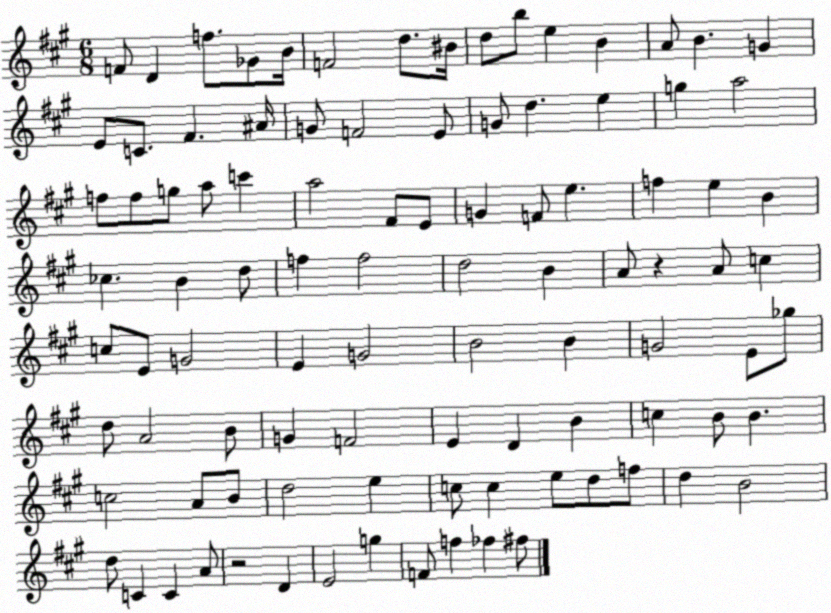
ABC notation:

X:1
T:
M:6/8
L:1/8
K:A
=F D2 =f3/2 _G B/2 | =F4 d3/2 ^B/2 | d b e2 B2 | A B3 =G2 |
E =C3/2 F3 ^A/2 | =G =F4 E | =G d3 e2 | =g2 a4 |
=f =f =g a =c'2 | a4 F E | =G2 =F e3 | =f2 e2 B2 |
_c3 B2 d | =f2 =f4 | d4 B2 | A z2 A =c2 |
=c E =G4 | E2 =G4 | B4 B2 | =G4 E _g |
d A4 B | =G2 =F4 | E2 D2 B2 | =c2 B B3 |
=c4 A B | d4 e2 | =c =c2 e d =f | d2 B4 |
d =C2 =C2 A | z4 D2 | E4 =g2 | =F =f2 _f2 ^f |]